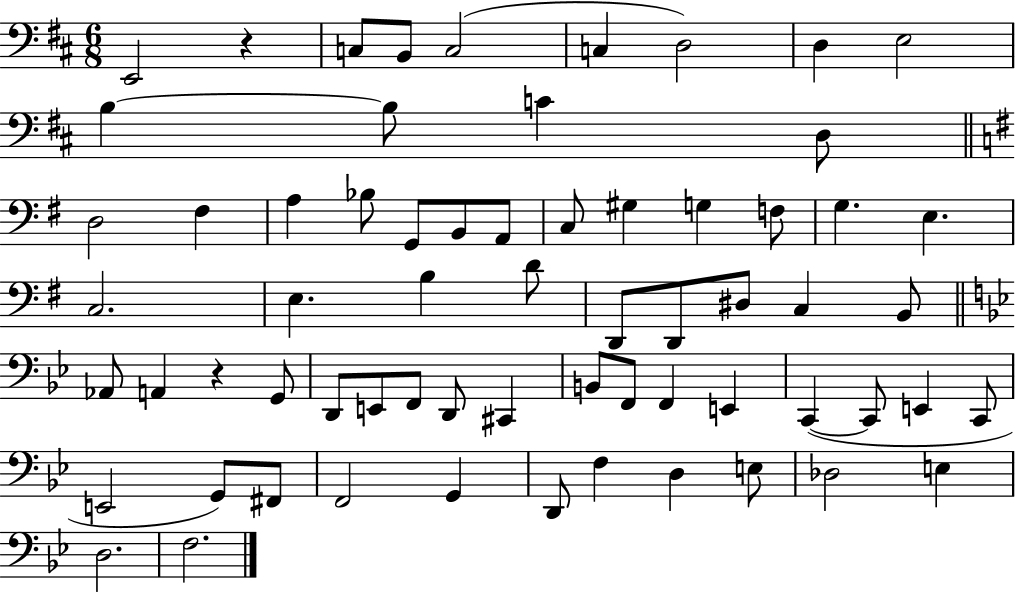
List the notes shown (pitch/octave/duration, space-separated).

E2/h R/q C3/e B2/e C3/h C3/q D3/h D3/q E3/h B3/q B3/e C4/q D3/e D3/h F#3/q A3/q Bb3/e G2/e B2/e A2/e C3/e G#3/q G3/q F3/e G3/q. E3/q. C3/h. E3/q. B3/q D4/e D2/e D2/e D#3/e C3/q B2/e Ab2/e A2/q R/q G2/e D2/e E2/e F2/e D2/e C#2/q B2/e F2/e F2/q E2/q C2/q C2/e E2/q C2/e E2/h G2/e F#2/e F2/h G2/q D2/e F3/q D3/q E3/e Db3/h E3/q D3/h. F3/h.